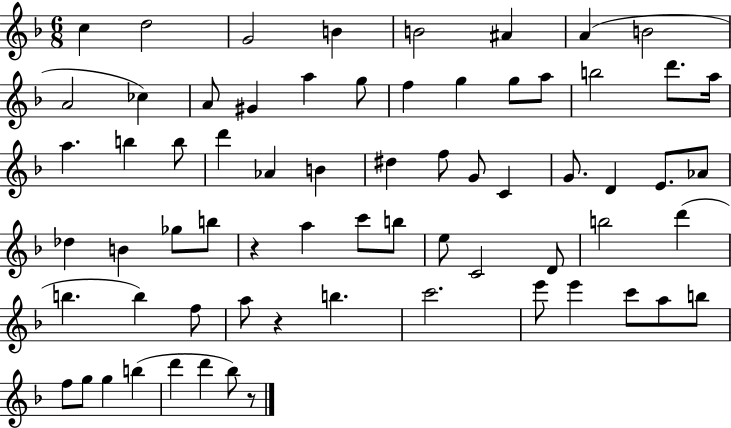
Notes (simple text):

C5/q D5/h G4/h B4/q B4/h A#4/q A4/q B4/h A4/h Cb5/q A4/e G#4/q A5/q G5/e F5/q G5/q G5/e A5/e B5/h D6/e. A5/s A5/q. B5/q B5/e D6/q Ab4/q B4/q D#5/q F5/e G4/e C4/q G4/e. D4/q E4/e. Ab4/e Db5/q B4/q Gb5/e B5/e R/q A5/q C6/e B5/e E5/e C4/h D4/e B5/h D6/q B5/q. B5/q F5/e A5/e R/q B5/q. C6/h. E6/e E6/q C6/e A5/e B5/e F5/e G5/e G5/q B5/q D6/q D6/q Bb5/e R/e